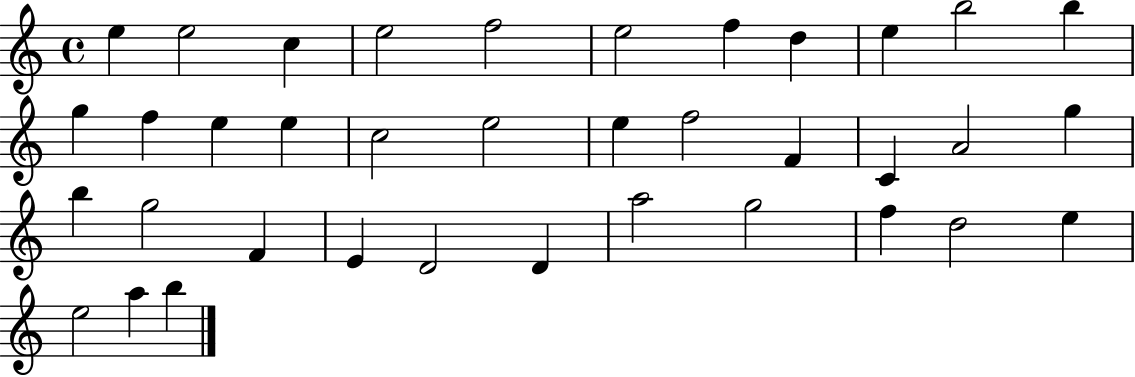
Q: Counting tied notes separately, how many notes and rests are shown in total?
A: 37